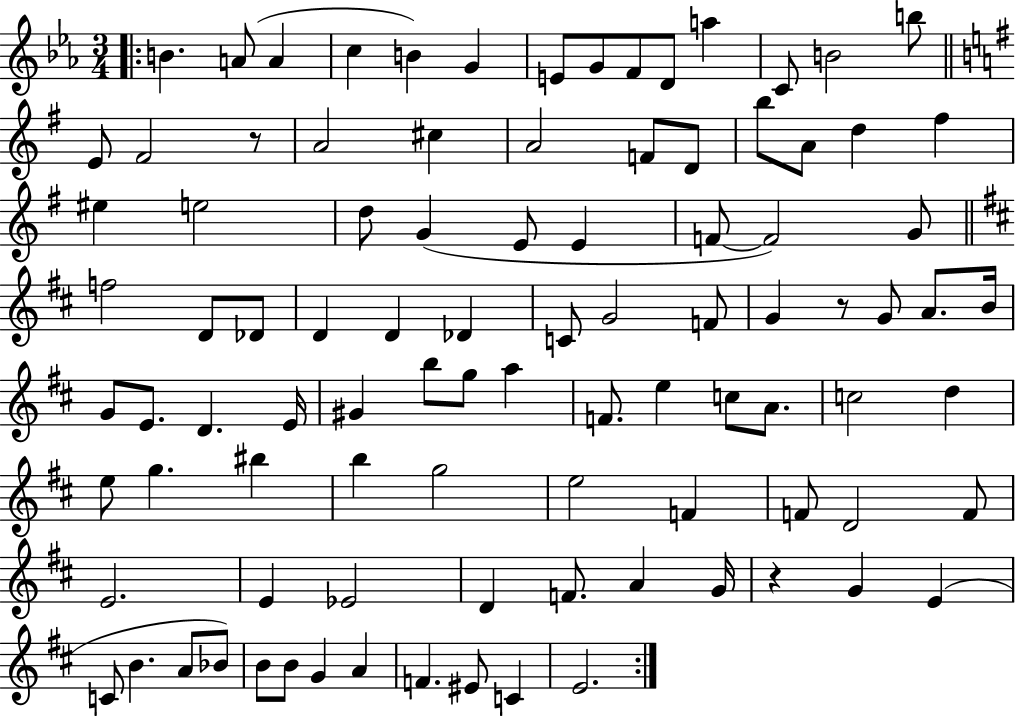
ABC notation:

X:1
T:
M:3/4
L:1/8
K:Eb
|: =B3 (=A =A2 | c2 =B2) G2 | =E G F D =a2 | C =B4 =b ||
K:G
E F4 z | A4 ^c2 | A4 =F D | b A d2 f2 |
^e2 =e4 | d (G2 E E2 | =F- =F4) G ||
K:Bm
=f4 D _D | D2 D2 _D2 | =C G4 =F | G2 z G A3/2 B/2 |
G E3/2 D3 E/2 | ^G2 b =g a2 | =F3/2 e2 =c A3/2 | =c4 d2 |
e g3 ^b2 | b2 g4 | e4 =F2 | =F D4 =F |
E6 | E2 _E4 | D2 =F3/2 A2 G/2 | z2 G2 (E2 |
=C B3 A _B) | B B G2 A2 | =F3 ^E =C2 | E6 :|